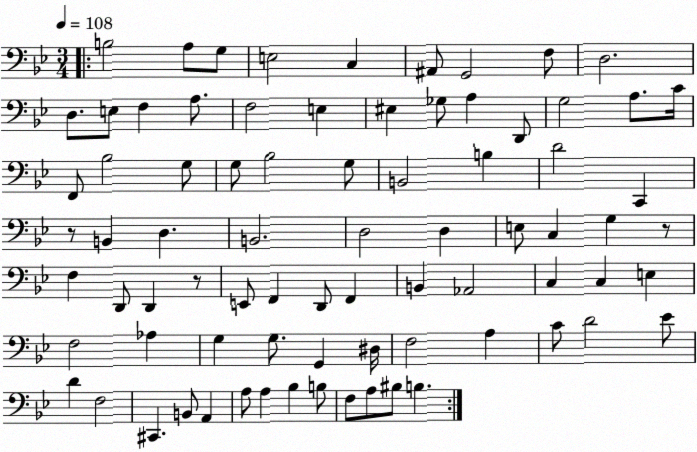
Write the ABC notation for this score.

X:1
T:
M:3/4
L:1/8
Q:1/4=108
K:Bb clef=bass
|: =B,4 A, G, | =E,4 C,2 | ^A,, G,,4 F, | D,6 |
D,3/2 =E, F,2 A,3/2 | F,4 =E,2 | ^E,2 _G, A,2 D,, | G,4 A,3/2 C/2 |
F,, B,4 G, | G, B,4 G, | =B,,4 =B,2 | D4 C,,2 |
z =B,,2 D,3 | =B,,6 | D,4 D,2 | =E, C,2 G,2 z |
F,2 D,, D,,2 z | =E,, F,,2 D,, F,,2 | =B,,2 _A,,4 | C,2 C,2 =E,2 |
F,4 _A,2 | G,2 G,3/2 G,,2 ^D,/2 | F,4 A,2 | C D4 E |
D2 F,4 | ^C,,3 =B,, A,,2 | A, A,2 B,2 =B, | F, A, ^B, =B,3 :|